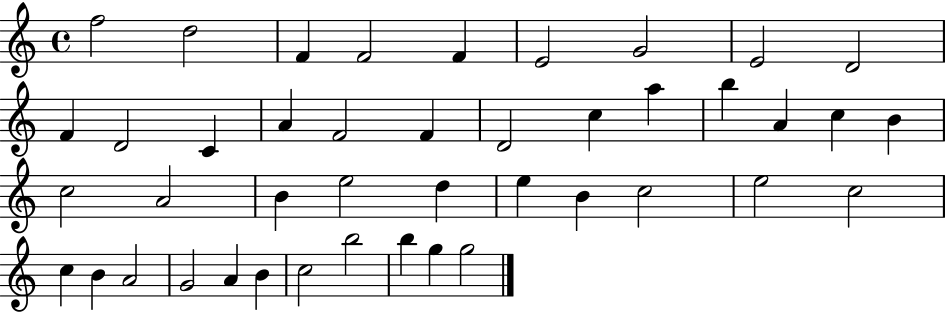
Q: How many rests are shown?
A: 0